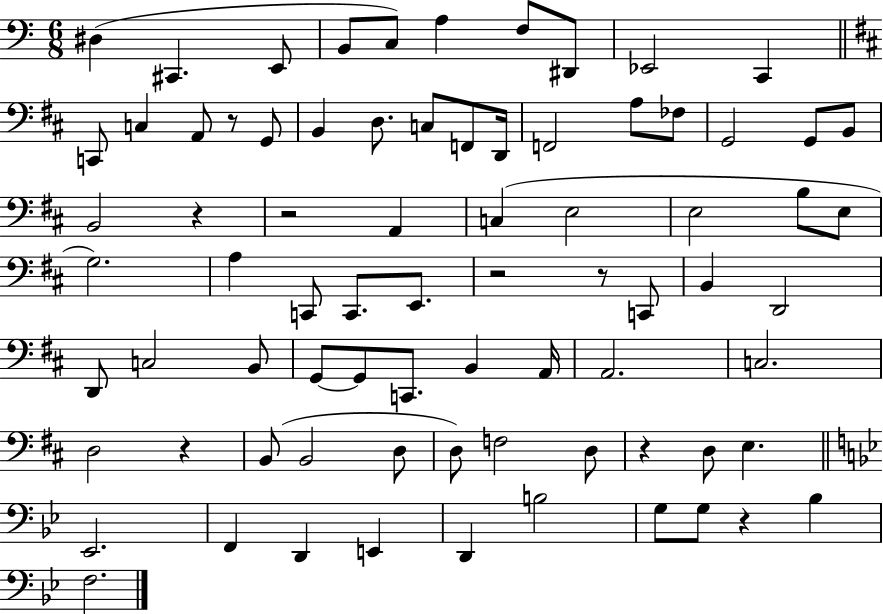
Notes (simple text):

D#3/q C#2/q. E2/e B2/e C3/e A3/q F3/e D#2/e Eb2/h C2/q C2/e C3/q A2/e R/e G2/e B2/q D3/e. C3/e F2/e D2/s F2/h A3/e Fb3/e G2/h G2/e B2/e B2/h R/q R/h A2/q C3/q E3/h E3/h B3/e E3/e G3/h. A3/q C2/e C2/e. E2/e. R/h R/e C2/e B2/q D2/h D2/e C3/h B2/e G2/e G2/e C2/e. B2/q A2/s A2/h. C3/h. D3/h R/q B2/e B2/h D3/e D3/e F3/h D3/e R/q D3/e E3/q. Eb2/h. F2/q D2/q E2/q D2/q B3/h G3/e G3/e R/q Bb3/q F3/h.